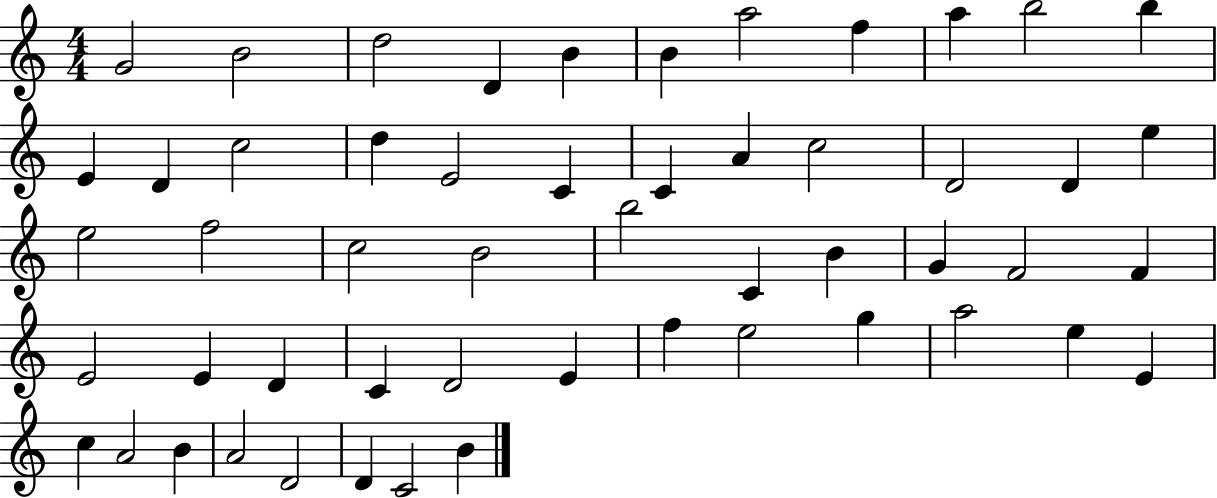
G4/h B4/h D5/h D4/q B4/q B4/q A5/h F5/q A5/q B5/h B5/q E4/q D4/q C5/h D5/q E4/h C4/q C4/q A4/q C5/h D4/h D4/q E5/q E5/h F5/h C5/h B4/h B5/h C4/q B4/q G4/q F4/h F4/q E4/h E4/q D4/q C4/q D4/h E4/q F5/q E5/h G5/q A5/h E5/q E4/q C5/q A4/h B4/q A4/h D4/h D4/q C4/h B4/q